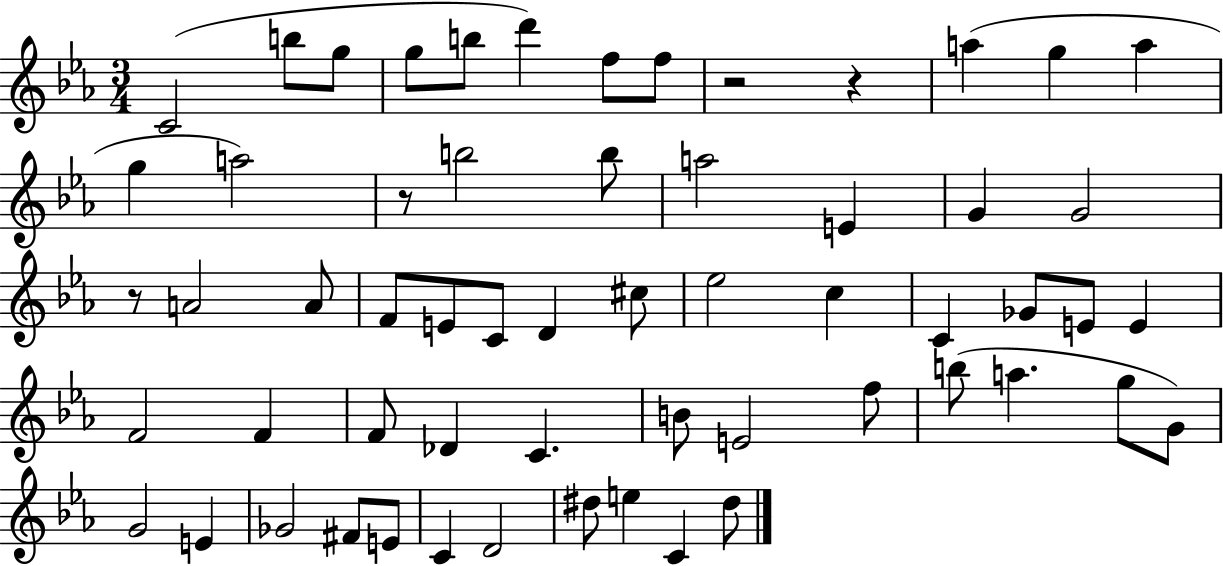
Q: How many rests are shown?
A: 4